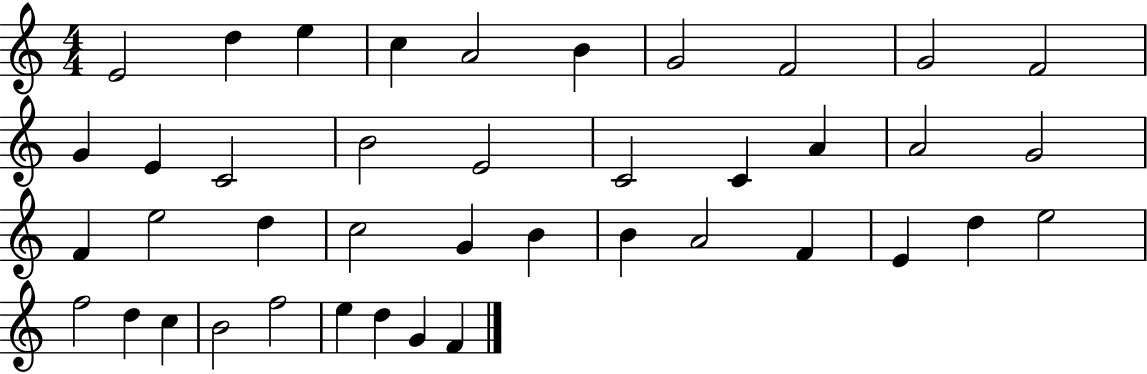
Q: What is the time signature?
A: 4/4